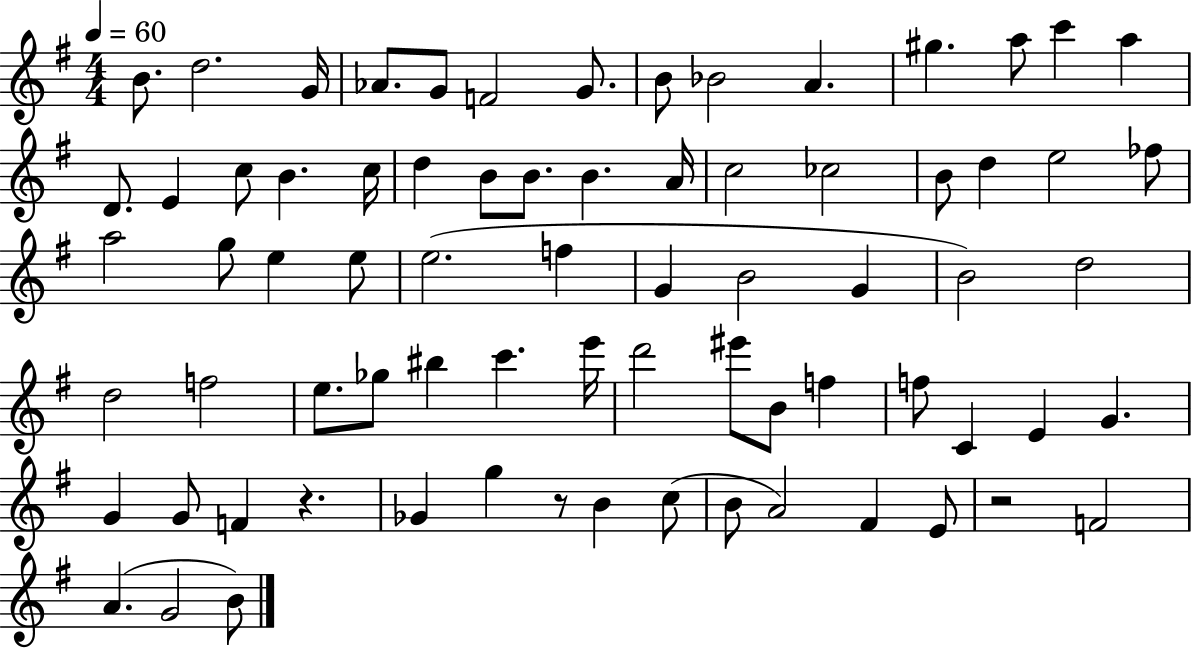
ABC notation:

X:1
T:
M:4/4
L:1/8
Q:1/4=60
K:G
B3/2 d6 G/2 | _A3/2 G =F4 G3/2 | B _B4 A3 | ^g3 a c'2 a2 |
D3/2 E2 c B3 c/2 | d2 B B3/2 B3 A/2 | c4 _c4 | B d2 e4 _f |
a4 g e2 e | (e6 =f2 | G2 B4 G2 | B4) d4 |
d4 =f4 | e3/2 _g ^b2 c'3 e'/2 | d'4 ^e' B =f2 | =f C2 E2 G3 |
G2 G =F2 z3 | _G2 =g2 z B2 (c | B A4) F2 E | z4 =F4 |
(A3 G4 B) |]